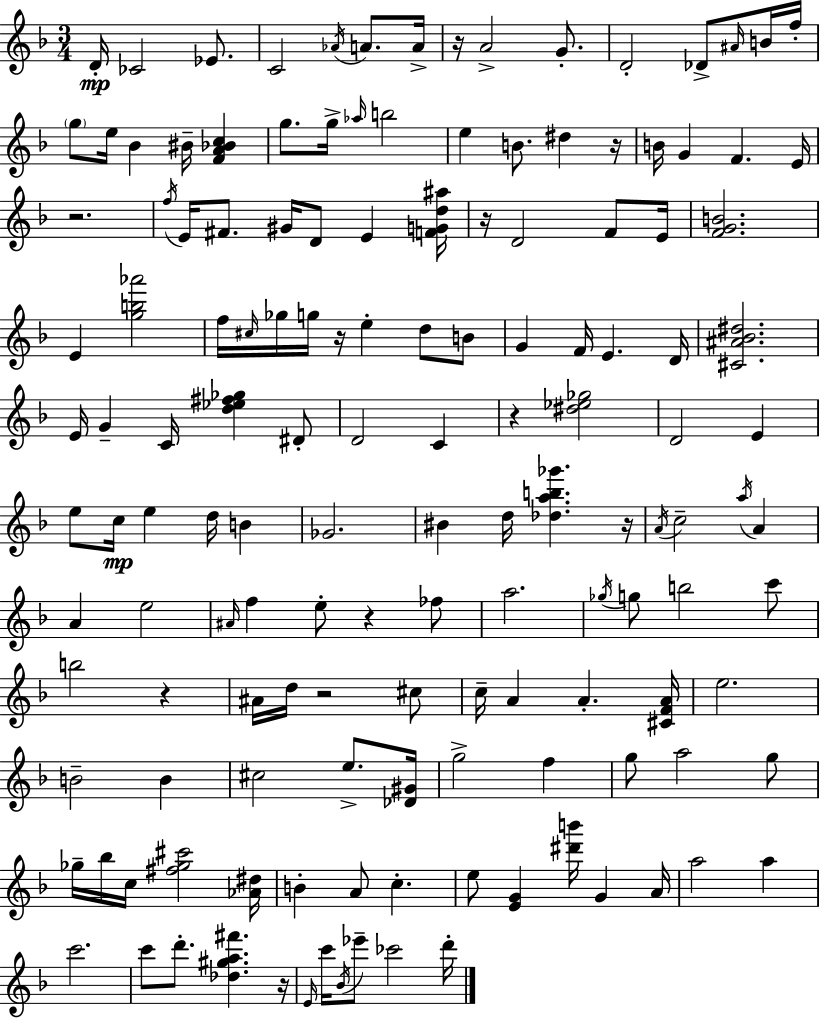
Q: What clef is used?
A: treble